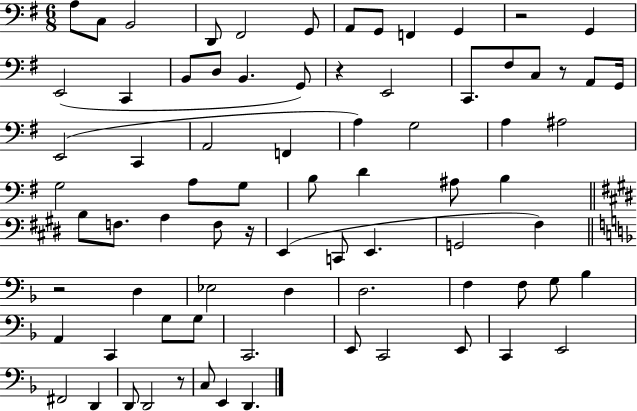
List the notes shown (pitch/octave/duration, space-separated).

A3/e C3/e B2/h D2/e F#2/h G2/e A2/e G2/e F2/q G2/q R/h G2/q E2/h C2/q B2/e D3/e B2/q. G2/e R/q E2/h C2/e. F#3/e C3/e R/e A2/e G2/s E2/h C2/q A2/h F2/q A3/q G3/h A3/q A#3/h G3/h A3/e G3/e B3/e D4/q A#3/e B3/q B3/e F3/e. A3/q F3/e R/s E2/q C2/e E2/q. G2/h F#3/q R/h D3/q Eb3/h D3/q D3/h. F3/q F3/e G3/e Bb3/q A2/q C2/q G3/e G3/e C2/h. E2/e C2/h E2/e C2/q E2/h F#2/h D2/q D2/e D2/h R/e C3/e E2/q D2/q.